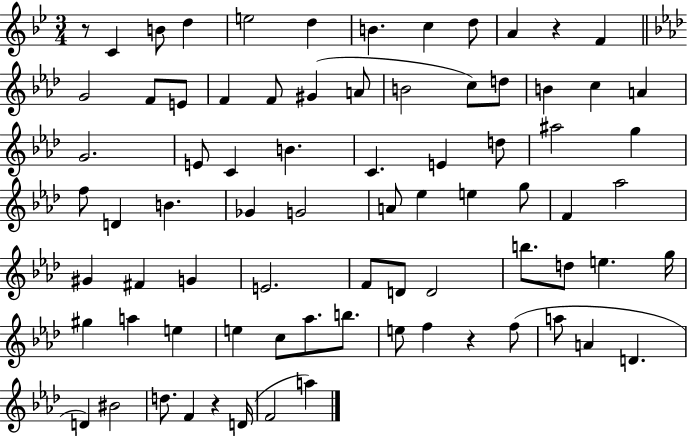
{
  \clef treble
  \numericTimeSignature
  \time 3/4
  \key bes \major
  r8 c'4 b'8 d''4 | e''2 d''4 | b'4. c''4 d''8 | a'4 r4 f'4 | \break \bar "||" \break \key f \minor g'2 f'8 e'8 | f'4 f'8 gis'4( a'8 | b'2 c''8) d''8 | b'4 c''4 a'4 | \break g'2. | e'8 c'4 b'4. | c'4. e'4 d''8 | ais''2 g''4 | \break f''8 d'4 b'4. | ges'4 g'2 | a'8 ees''4 e''4 g''8 | f'4 aes''2 | \break gis'4 fis'4 g'4 | e'2. | f'8 d'8 d'2 | b''8. d''8 e''4. g''16 | \break gis''4 a''4 e''4 | e''4 c''8 aes''8. b''8. | e''8 f''4 r4 f''8( | a''8 a'4 d'4. | \break d'4) bis'2 | d''8. f'4 r4 d'16( | f'2 a''4) | \bar "|."
}